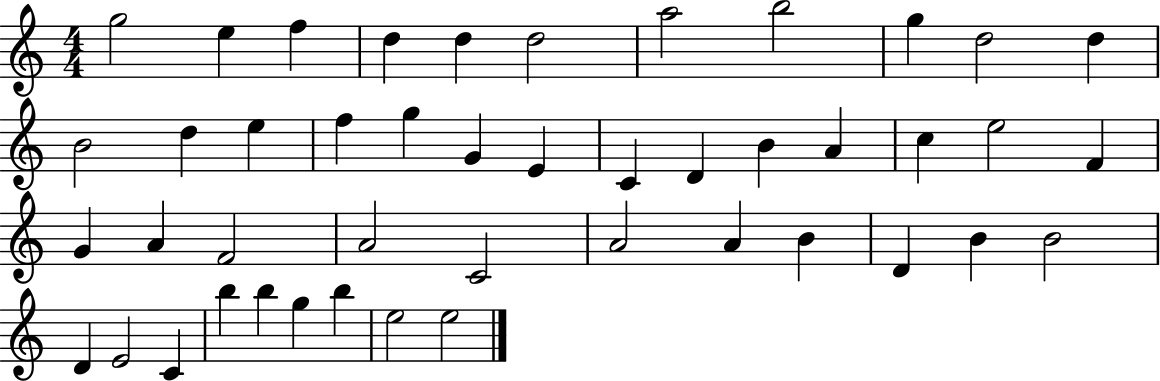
X:1
T:
M:4/4
L:1/8
K:C
g4 e2 f2 | d2 d2 d4 | a4 b4 | g2 d4 d2 |
B4 d2 e2 | f2 g2 G2 E2 | C2 D2 B2 A2 | c2 e4 F2 |
G2 A2 F4 | A4 C4 | A4 A2 B2 | D2 B2 B4 |
D2 E4 C2 | b2 b2 g2 b2 | e4 e4 |]